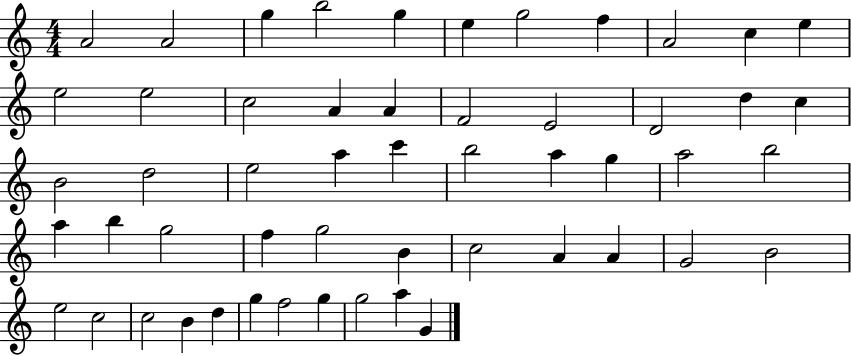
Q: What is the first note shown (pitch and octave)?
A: A4